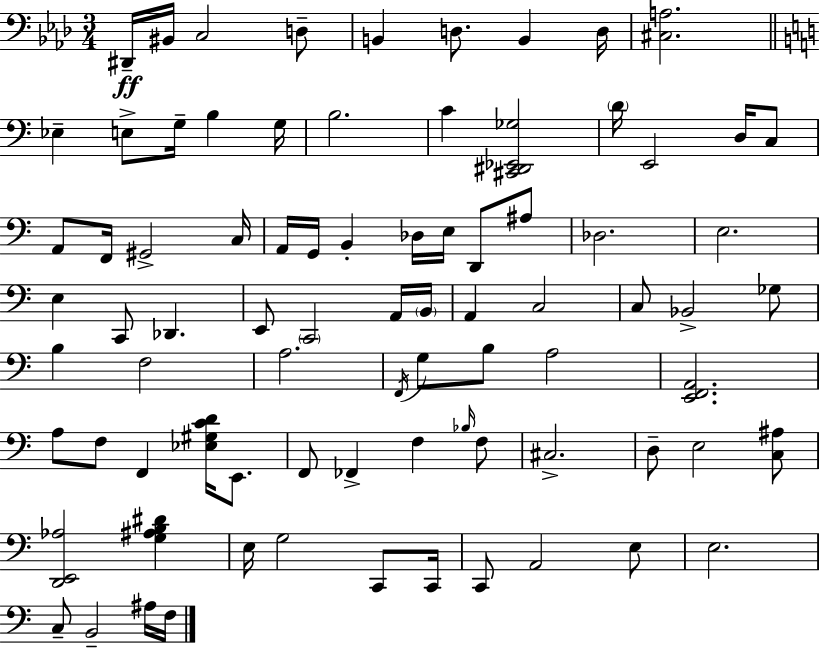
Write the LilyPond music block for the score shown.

{
  \clef bass
  \numericTimeSignature
  \time 3/4
  \key aes \major
  dis,16--\ff bis,16 c2 d8-- | b,4 d8. b,4 d16 | <cis a>2. | \bar "||" \break \key a \minor ees4-- e8-> g16-- b4 g16 | b2. | c'4 <cis, dis, ees, ges>2 | \parenthesize d'16 e,2 d16 c8 | \break a,8 f,16 gis,2-> c16 | a,16 g,16 b,4-. des16 e16 d,8 ais8 | des2. | e2. | \break e4 c,8 des,4. | e,8 \parenthesize c,2 a,16 \parenthesize b,16 | a,4 c2 | c8 bes,2-> ges8 | \break b4 f2 | a2. | \acciaccatura { f,16 } g8 b8 a2 | <e, f, a,>2. | \break a8 f8 f,4 <ees gis c' d'>16 e,8. | f,8 fes,4-> f4 \grace { bes16 } f8 | cis2.-> | d8-- e2 <c ais>8 | \break <d, e, aes>2 <g ais b dis'>4 | e16 g2 c,8 c,16 | c,8 a,2 e8 | e2. | \break c8-- b,2-- ais16 f16 | \bar "|."
}